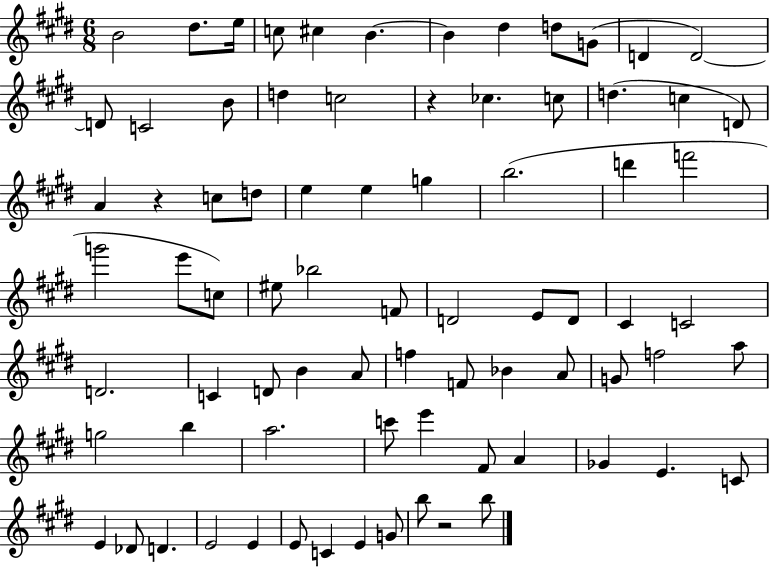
B4/h D#5/e. E5/s C5/e C#5/q B4/q. B4/q D#5/q D5/e G4/e D4/q D4/h D4/e C4/h B4/e D5/q C5/h R/q Cb5/q. C5/e D5/q. C5/q D4/e A4/q R/q C5/e D5/e E5/q E5/q G5/q B5/h. D6/q F6/h G6/h E6/e C5/e E#5/e Bb5/h F4/e D4/h E4/e D4/e C#4/q C4/h D4/h. C4/q D4/e B4/q A4/e F5/q F4/e Bb4/q A4/e G4/e F5/h A5/e G5/h B5/q A5/h. C6/e E6/q F#4/e A4/q Gb4/q E4/q. C4/e E4/q Db4/e D4/q. E4/h E4/q E4/e C4/q E4/q G4/e B5/e R/h B5/e